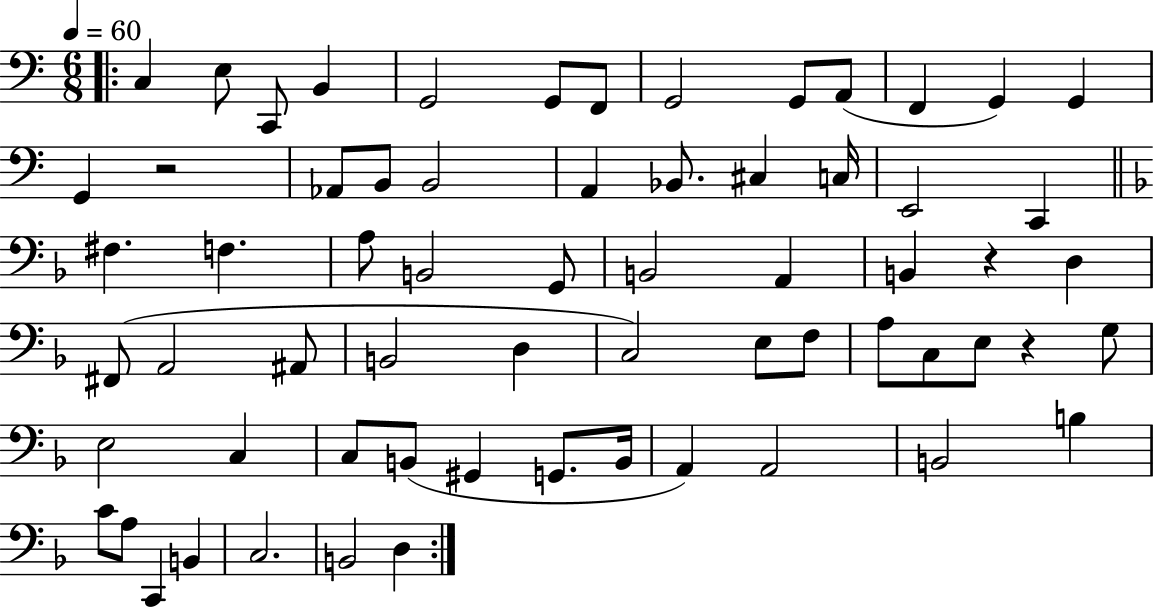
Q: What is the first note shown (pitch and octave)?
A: C3